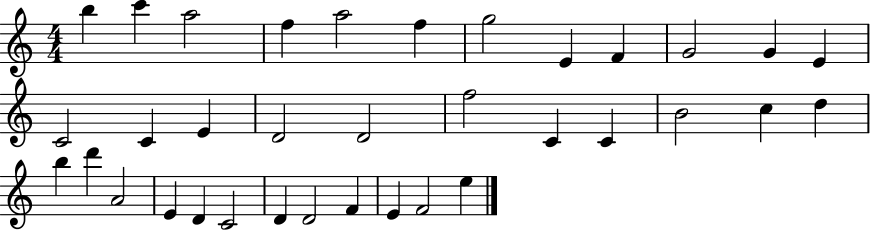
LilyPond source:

{
  \clef treble
  \numericTimeSignature
  \time 4/4
  \key c \major
  b''4 c'''4 a''2 | f''4 a''2 f''4 | g''2 e'4 f'4 | g'2 g'4 e'4 | \break c'2 c'4 e'4 | d'2 d'2 | f''2 c'4 c'4 | b'2 c''4 d''4 | \break b''4 d'''4 a'2 | e'4 d'4 c'2 | d'4 d'2 f'4 | e'4 f'2 e''4 | \break \bar "|."
}